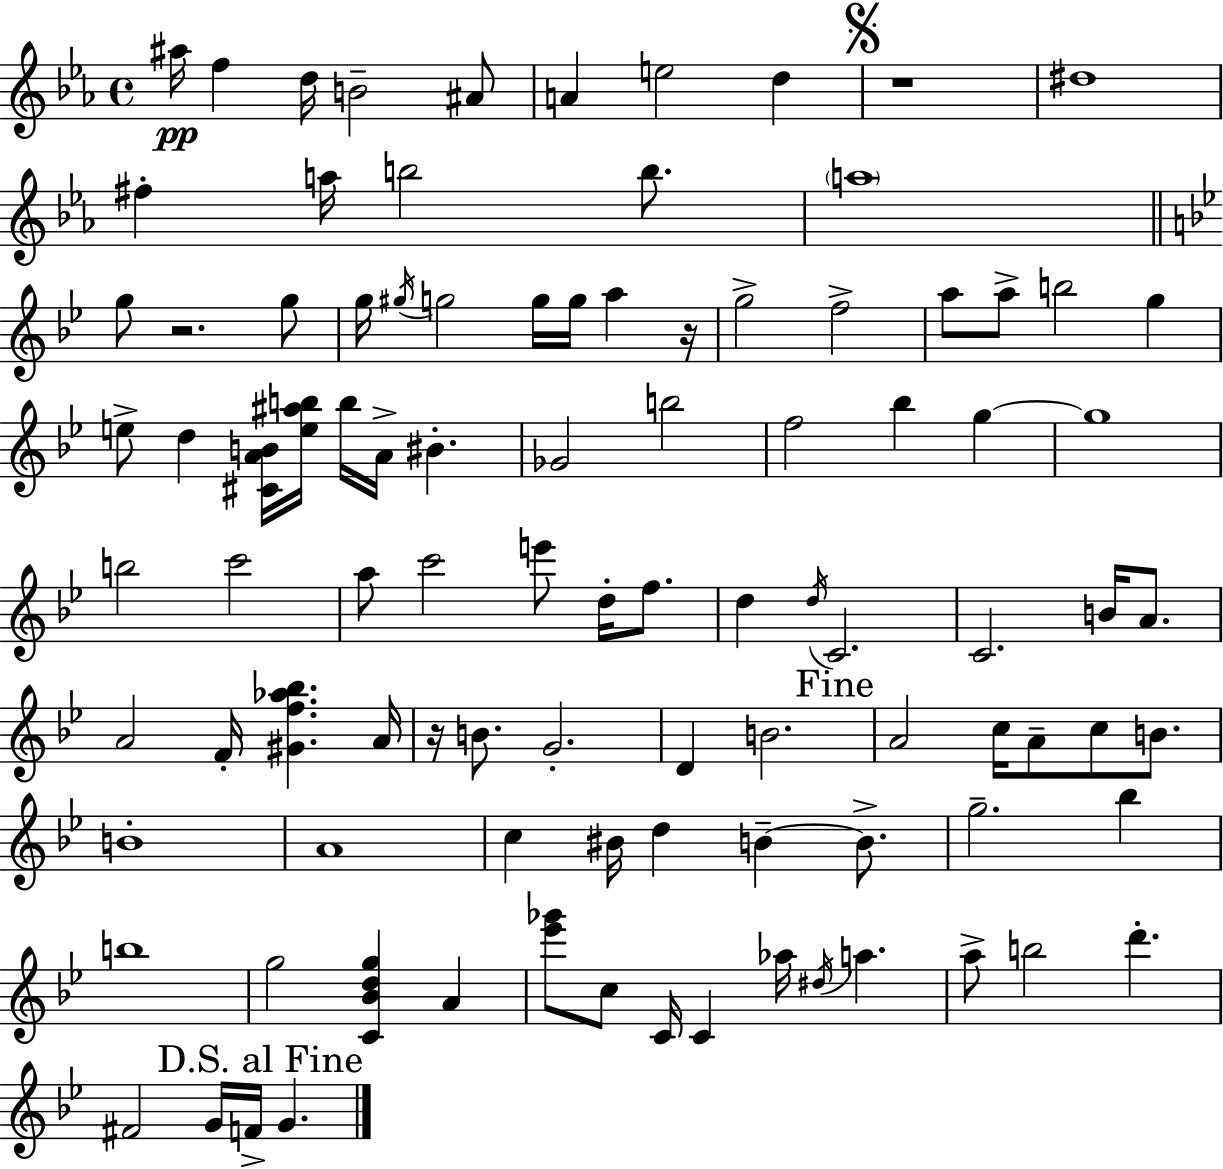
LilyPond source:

{
  \clef treble
  \time 4/4
  \defaultTimeSignature
  \key c \minor
  ais''16\pp f''4 d''16 b'2-- ais'8 | a'4 e''2 d''4 | \mark \markup { \musicglyph "scripts.segno" } r1 | dis''1 | \break fis''4-. a''16 b''2 b''8. | \parenthesize a''1 | \bar "||" \break \key bes \major g''8 r2. g''8 | g''16 \acciaccatura { gis''16 } g''2 g''16 g''16 a''4 r16 | g''2-> f''2-> | a''8 a''8-> b''2 g''4 | \break e''8-> d''4 <cis' a' b'>16 <e'' ais'' b''>16 b''16 a'16-> bis'4.-. | ges'2 b''2 | f''2 bes''4 g''4~ | g''1 | \break b''2 c'''2 | a''8 c'''2 e'''8 d''16-. f''8. | d''4 \acciaccatura { d''16 } c'2. | c'2. b'16 a'8. | \break a'2 f'16-. <gis' f'' aes'' bes''>4. a'16 | r16 b'8. g'2.-. | d'4 b'2. | \once \override Score.RehearsalMark.break-visibility = #begin-of-line-invisible \once \override Score.RehearsalMark.self-alignment-X = #RIGHT \mark "Fine" a'2 c''16 a'8-- c''8 b'8. | \break b'1-. | a'1 | c''4 bis'16 d''4 b'4--~ b'8.-> | g''2.-- bes''4 | \break b''1 | g''2 <c' bes' d'' g''>4 a'4 | <ees''' ges'''>8 c''8 c'16 c'4 aes''16 \acciaccatura { dis''16 } a''4. | a''8-> b''2 d'''4.-. | \break fis'2 g'16 f'16-> g'4. | \once \override Score.RehearsalMark.break-visibility = #begin-of-line-invisible \once \override Score.RehearsalMark.self-alignment-X = #RIGHT \mark "D.S. al Fine" \bar "|."
}